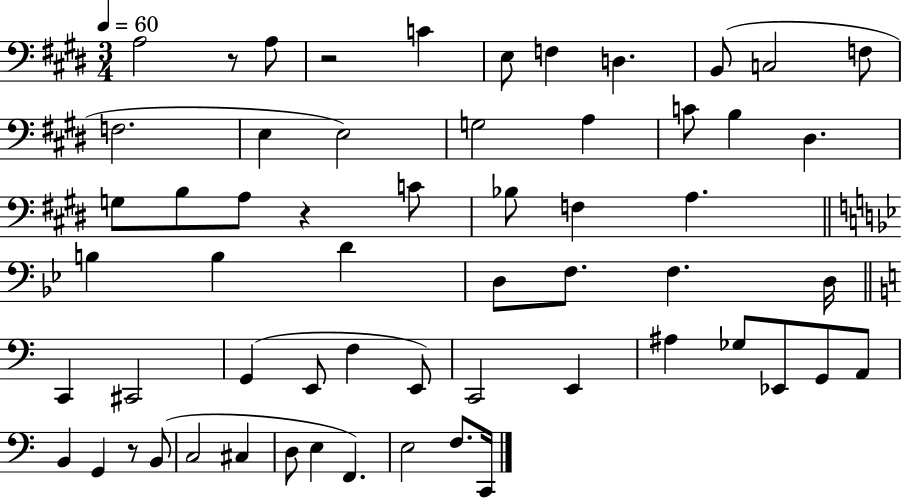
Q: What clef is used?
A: bass